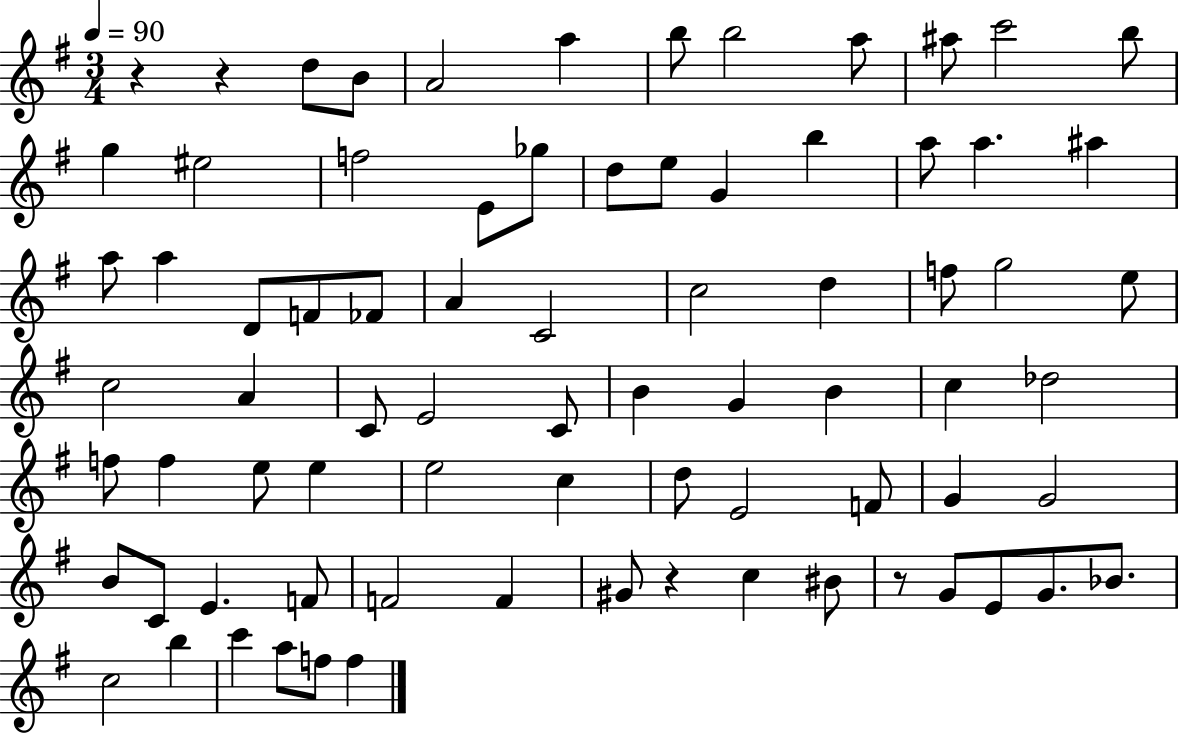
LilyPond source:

{
  \clef treble
  \numericTimeSignature
  \time 3/4
  \key g \major
  \tempo 4 = 90
  r4 r4 d''8 b'8 | a'2 a''4 | b''8 b''2 a''8 | ais''8 c'''2 b''8 | \break g''4 eis''2 | f''2 e'8 ges''8 | d''8 e''8 g'4 b''4 | a''8 a''4. ais''4 | \break a''8 a''4 d'8 f'8 fes'8 | a'4 c'2 | c''2 d''4 | f''8 g''2 e''8 | \break c''2 a'4 | c'8 e'2 c'8 | b'4 g'4 b'4 | c''4 des''2 | \break f''8 f''4 e''8 e''4 | e''2 c''4 | d''8 e'2 f'8 | g'4 g'2 | \break b'8 c'8 e'4. f'8 | f'2 f'4 | gis'8 r4 c''4 bis'8 | r8 g'8 e'8 g'8. bes'8. | \break c''2 b''4 | c'''4 a''8 f''8 f''4 | \bar "|."
}